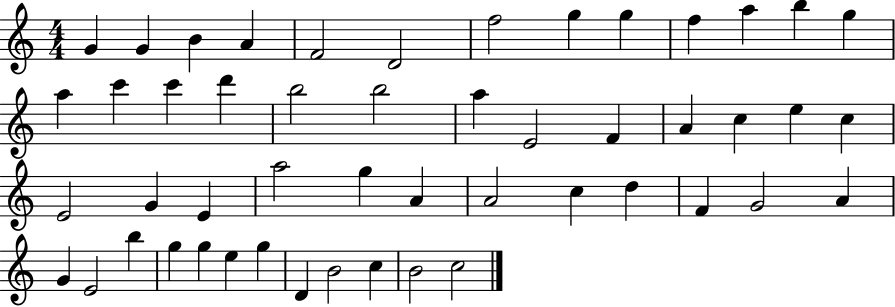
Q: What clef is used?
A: treble